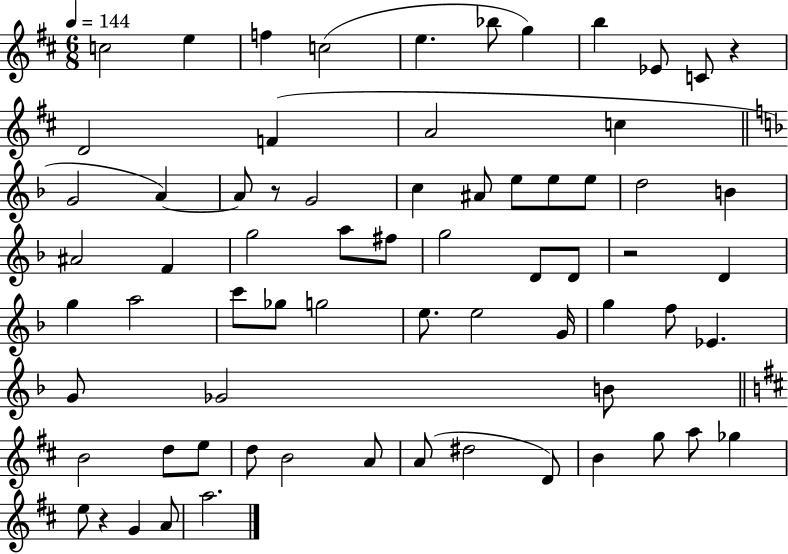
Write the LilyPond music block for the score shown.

{
  \clef treble
  \numericTimeSignature
  \time 6/8
  \key d \major
  \tempo 4 = 144
  c''2 e''4 | f''4 c''2( | e''4. bes''8 g''4) | b''4 ees'8 c'8 r4 | \break d'2 f'4( | a'2 c''4 | \bar "||" \break \key d \minor g'2 a'4~) | a'8 r8 g'2 | c''4 ais'8 e''8 e''8 e''8 | d''2 b'4 | \break ais'2 f'4 | g''2 a''8 fis''8 | g''2 d'8 d'8 | r2 d'4 | \break g''4 a''2 | c'''8 ges''8 g''2 | e''8. e''2 g'16 | g''4 f''8 ees'4. | \break g'8 ges'2 b'8 | \bar "||" \break \key d \major b'2 d''8 e''8 | d''8 b'2 a'8 | a'8( dis''2 d'8) | b'4 g''8 a''8 ges''4 | \break e''8 r4 g'4 a'8 | a''2. | \bar "|."
}